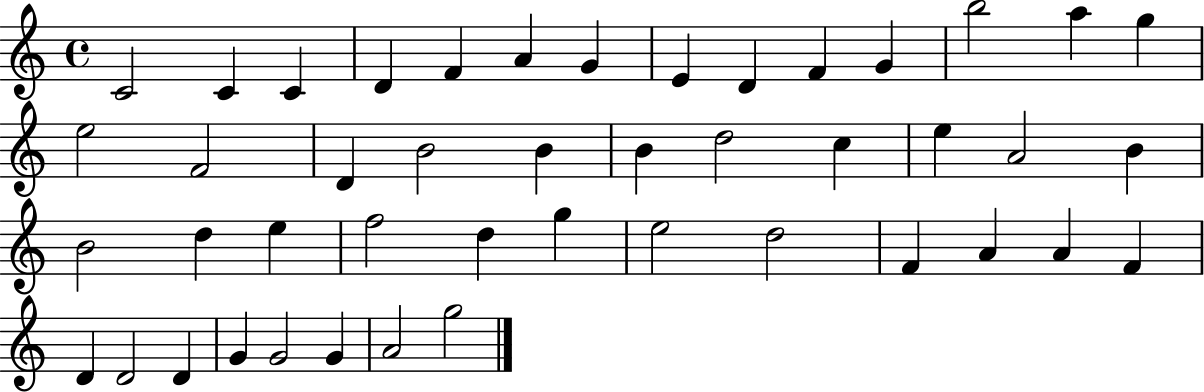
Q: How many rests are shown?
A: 0